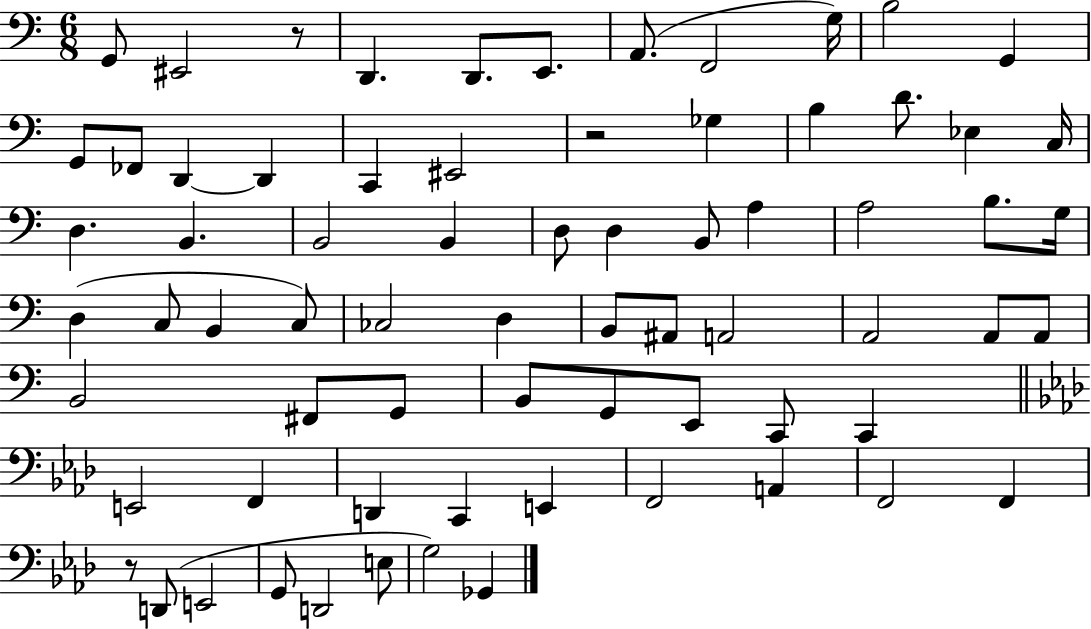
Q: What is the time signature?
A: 6/8